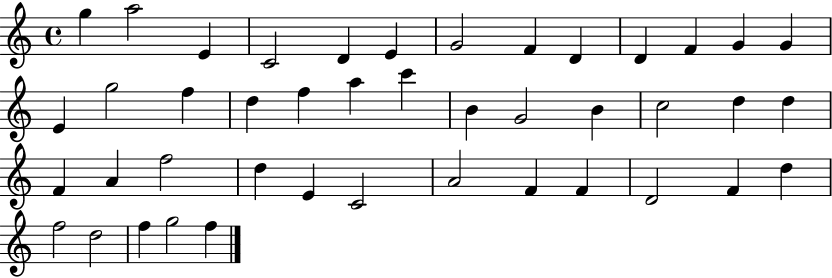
X:1
T:
M:C
L:1/8
K:C
g2 a4 E2 | C4 D2 E2 | G4 F2 D2 | D2 F2 G2 G2 |
E2 g4 f2 | d2 f2 a2 c'2 | B2 G4 B2 | c4 d2 d2 |
F2 A2 f4 | d2 E2 C4 | A4 F2 F2 | D4 F2 d2 |
f4 d4 | f2 g4 f2 |]